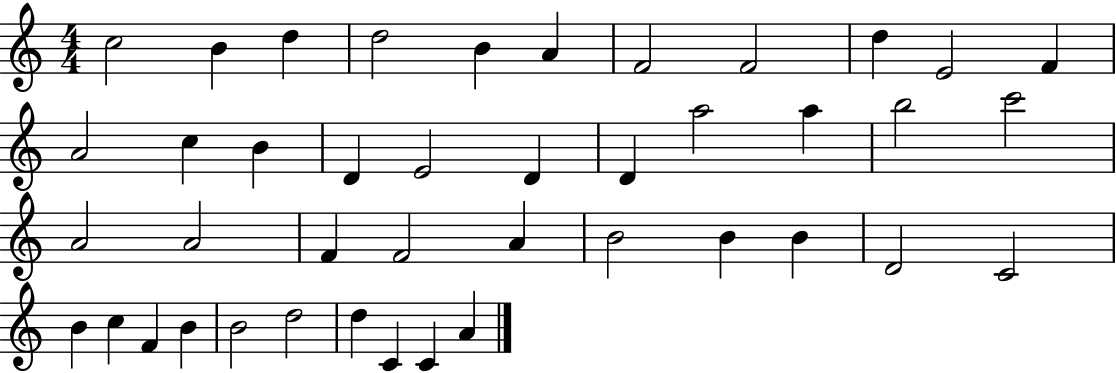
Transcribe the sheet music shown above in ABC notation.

X:1
T:
M:4/4
L:1/8
K:C
c4 B2 d2 | d4 B2 A2 | F4 F4 | d2 E4 F2 |
A4 c2 B2 | D2 E4 D2 | D2 a4 a2 | b4 c'4 |
A4 A4 | F2 F4 A2 | B4 B2 B2 | D4 C4 |
B2 c2 F2 B2 | B4 d4 | d2 C2 C2 A2 |]